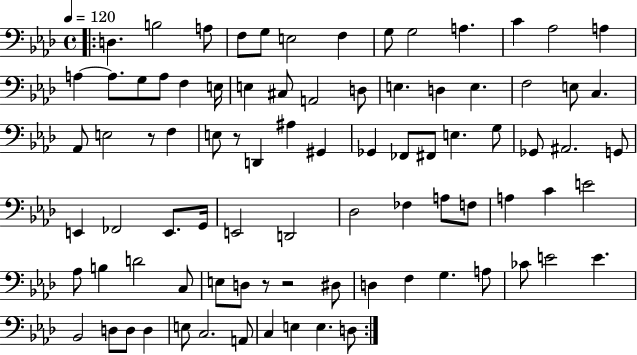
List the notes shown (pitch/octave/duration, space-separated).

D3/q. B3/h A3/e F3/e G3/e E3/h F3/q G3/e G3/h A3/q. C4/q Ab3/h A3/q A3/q A3/e. G3/e A3/e F3/q E3/s E3/q C#3/e A2/h D3/e E3/q. D3/q E3/q. F3/h E3/e C3/q. Ab2/e E3/h R/e F3/q E3/e R/e D2/q A#3/q G#2/q Gb2/q Fb2/e F#2/e E3/q. G3/e Gb2/e A#2/h. G2/e E2/q Fb2/h E2/e. G2/s E2/h D2/h Db3/h Fb3/q A3/e F3/e A3/q C4/q E4/h Ab3/e B3/q D4/h C3/e E3/e D3/e R/e R/h D#3/e D3/q F3/q G3/q. A3/e Cb4/e E4/h E4/q. Bb2/h D3/e D3/e D3/q E3/e C3/h. A2/e C3/q E3/q E3/q. D3/e